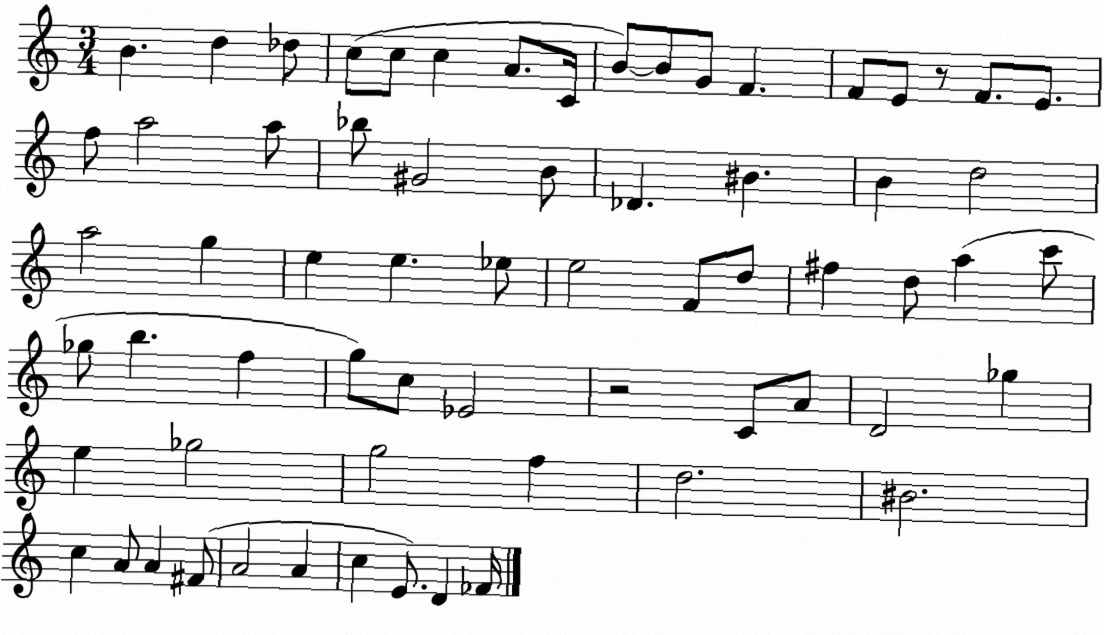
X:1
T:
M:3/4
L:1/8
K:C
B3 d2 _d | (c c c2 A3/2 C/2 | B-) B G F3 | F E z F3/2 E3/2 |
f a4 a | _b ^G4 =B | _D3 ^B3 | B2 d4 |
a4 g2 | e2 e3 _e | e4 F d | ^f2 d (a2 c' |
_g b3 f2 | g) c _E4 | z4 C A | D4 _g2 |
e2 _g4 | g4 f2 | d6 | ^B6 |
c2 A A2 (^F | A4 A2 | c2 E3/2) D2 _F/2 |]